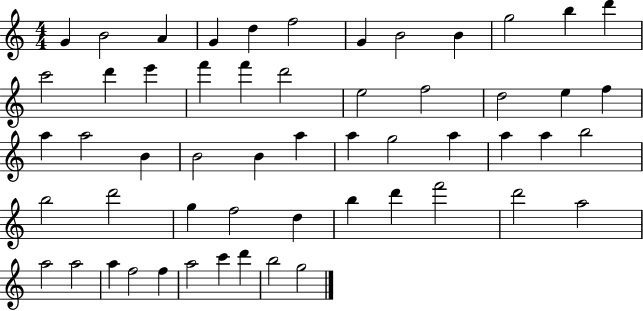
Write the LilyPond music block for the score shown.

{
  \clef treble
  \numericTimeSignature
  \time 4/4
  \key c \major
  g'4 b'2 a'4 | g'4 d''4 f''2 | g'4 b'2 b'4 | g''2 b''4 d'''4 | \break c'''2 d'''4 e'''4 | f'''4 f'''4 d'''2 | e''2 f''2 | d''2 e''4 f''4 | \break a''4 a''2 b'4 | b'2 b'4 a''4 | a''4 g''2 a''4 | a''4 a''4 b''2 | \break b''2 d'''2 | g''4 f''2 d''4 | b''4 d'''4 f'''2 | d'''2 a''2 | \break a''2 a''2 | a''4 f''2 f''4 | a''2 c'''4 d'''4 | b''2 g''2 | \break \bar "|."
}